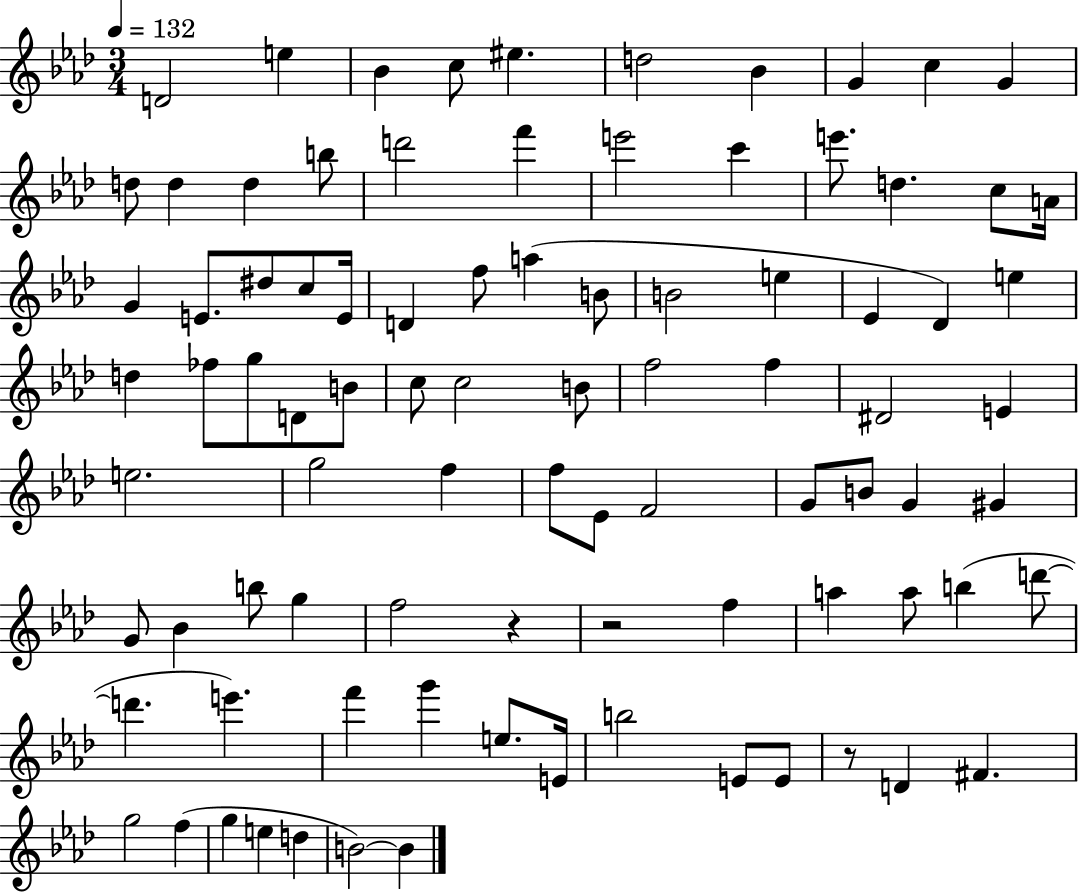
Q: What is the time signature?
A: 3/4